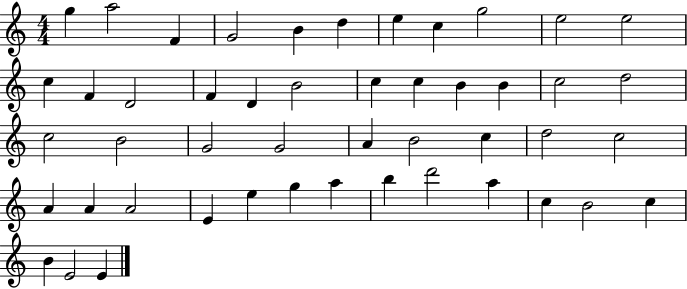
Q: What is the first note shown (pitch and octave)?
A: G5